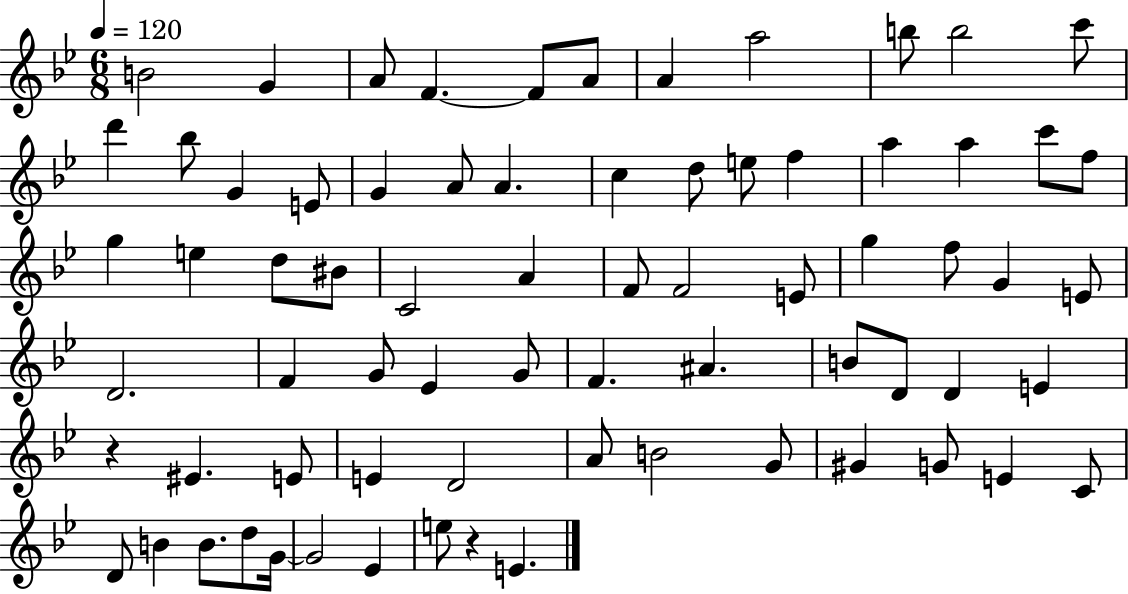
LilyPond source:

{
  \clef treble
  \numericTimeSignature
  \time 6/8
  \key bes \major
  \tempo 4 = 120
  b'2 g'4 | a'8 f'4.~ f'8 a'8 | a'4 a''2 | b''8 b''2 c'''8 | \break d'''4 bes''8 g'4 e'8 | g'4 a'8 a'4. | c''4 d''8 e''8 f''4 | a''4 a''4 c'''8 f''8 | \break g''4 e''4 d''8 bis'8 | c'2 a'4 | f'8 f'2 e'8 | g''4 f''8 g'4 e'8 | \break d'2. | f'4 g'8 ees'4 g'8 | f'4. ais'4. | b'8 d'8 d'4 e'4 | \break r4 eis'4. e'8 | e'4 d'2 | a'8 b'2 g'8 | gis'4 g'8 e'4 c'8 | \break d'8 b'4 b'8. d''8 g'16~ | g'2 ees'4 | e''8 r4 e'4. | \bar "|."
}